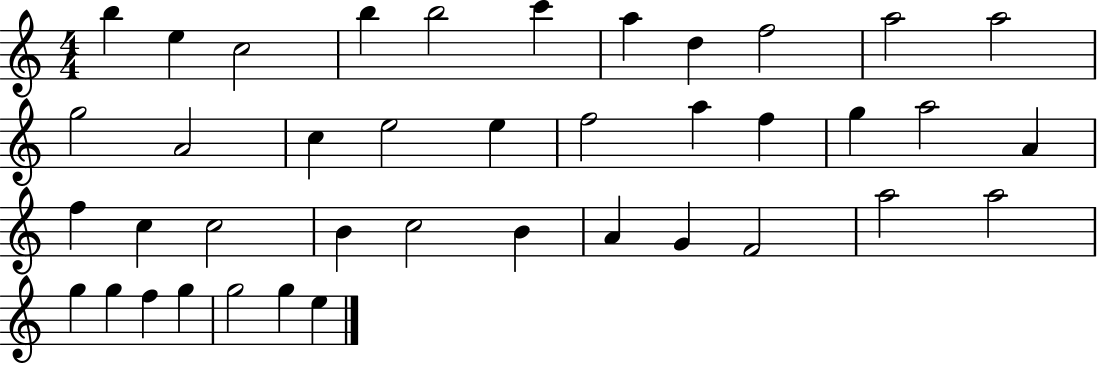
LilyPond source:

{
  \clef treble
  \numericTimeSignature
  \time 4/4
  \key c \major
  b''4 e''4 c''2 | b''4 b''2 c'''4 | a''4 d''4 f''2 | a''2 a''2 | \break g''2 a'2 | c''4 e''2 e''4 | f''2 a''4 f''4 | g''4 a''2 a'4 | \break f''4 c''4 c''2 | b'4 c''2 b'4 | a'4 g'4 f'2 | a''2 a''2 | \break g''4 g''4 f''4 g''4 | g''2 g''4 e''4 | \bar "|."
}